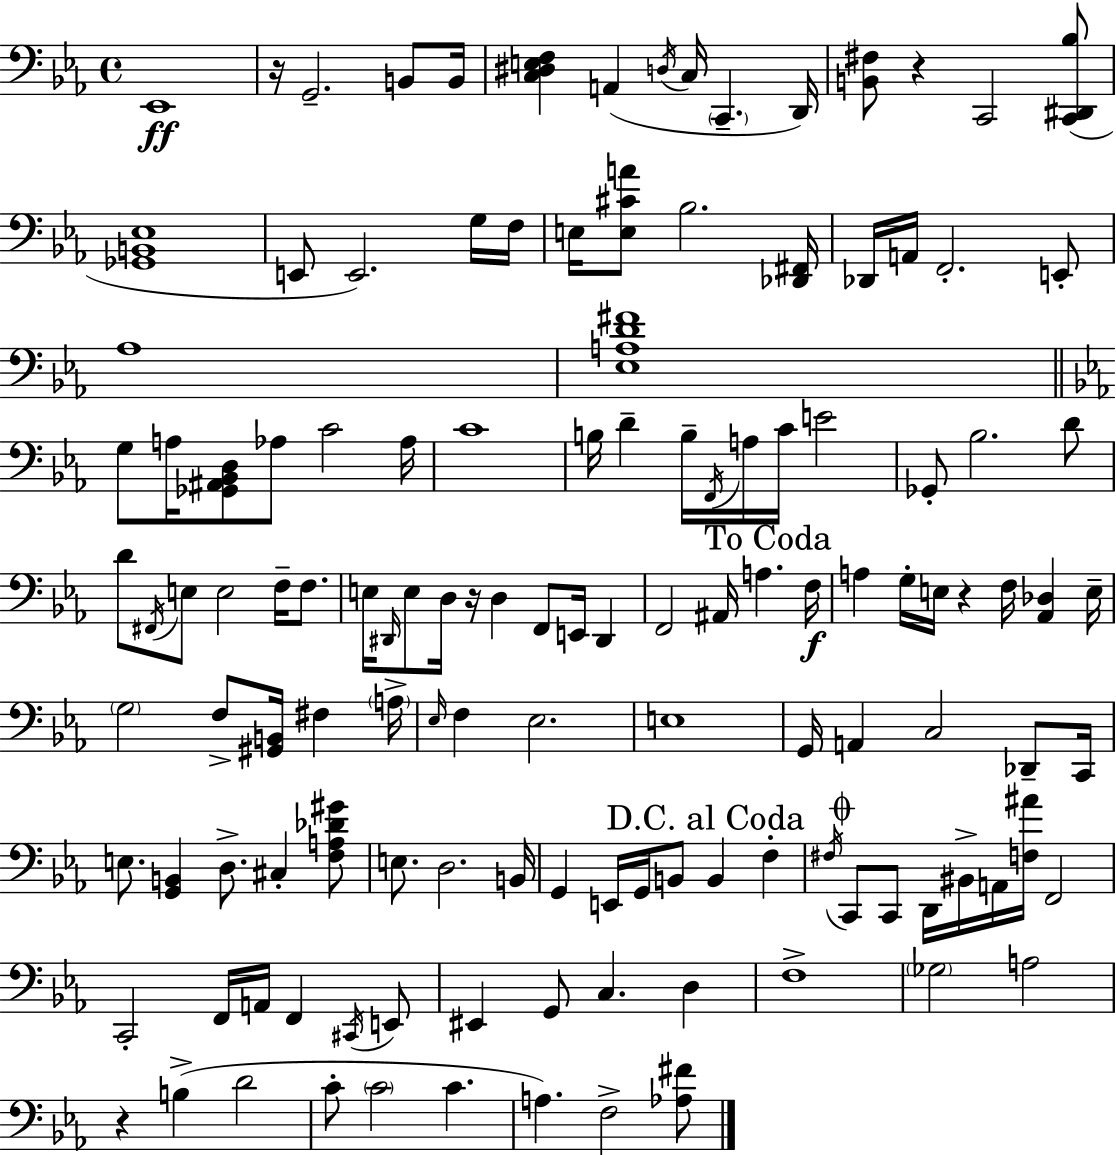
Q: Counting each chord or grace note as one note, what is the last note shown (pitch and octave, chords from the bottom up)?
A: [Ab3,F#4]